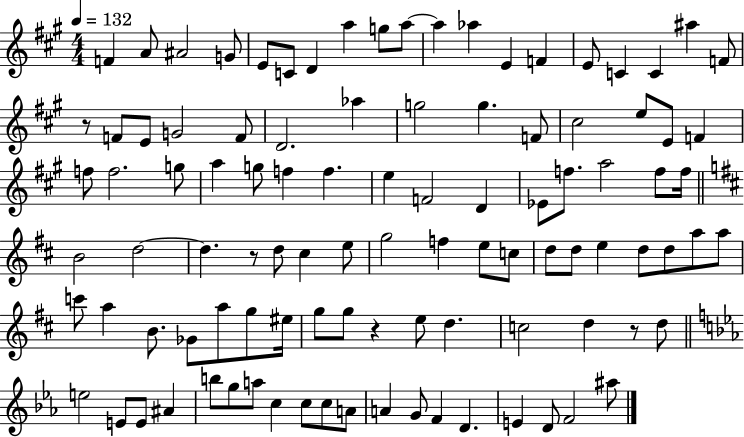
{
  \clef treble
  \numericTimeSignature
  \time 4/4
  \key a \major
  \tempo 4 = 132
  f'4 a'8 ais'2 g'8 | e'8 c'8 d'4 a''4 g''8 a''8~ | a''4 aes''4 e'4 f'4 | e'8 c'4 c'4 ais''4 f'8 | \break r8 f'8 e'8 g'2 f'8 | d'2. aes''4 | g''2 g''4. f'8 | cis''2 e''8 e'8 f'4 | \break f''8 f''2. g''8 | a''4 g''8 f''4 f''4. | e''4 f'2 d'4 | ees'8 f''8. a''2 f''8 f''16 | \break \bar "||" \break \key d \major b'2 d''2~ | d''4. r8 d''8 cis''4 e''8 | g''2 f''4 e''8 c''8 | d''8 d''8 e''4 d''8 d''8 a''8 a''8 | \break c'''8 a''4 b'8. ges'8 a''8 g''8 eis''16 | g''8 g''8 r4 e''8 d''4. | c''2 d''4 r8 d''8 | \bar "||" \break \key ees \major e''2 e'8 e'8 ais'4 | b''8 g''8 a''8 c''4 c''8 c''8 a'8 | a'4 g'8 f'4 d'4. | e'4 d'8 f'2 ais''8 | \break \bar "|."
}